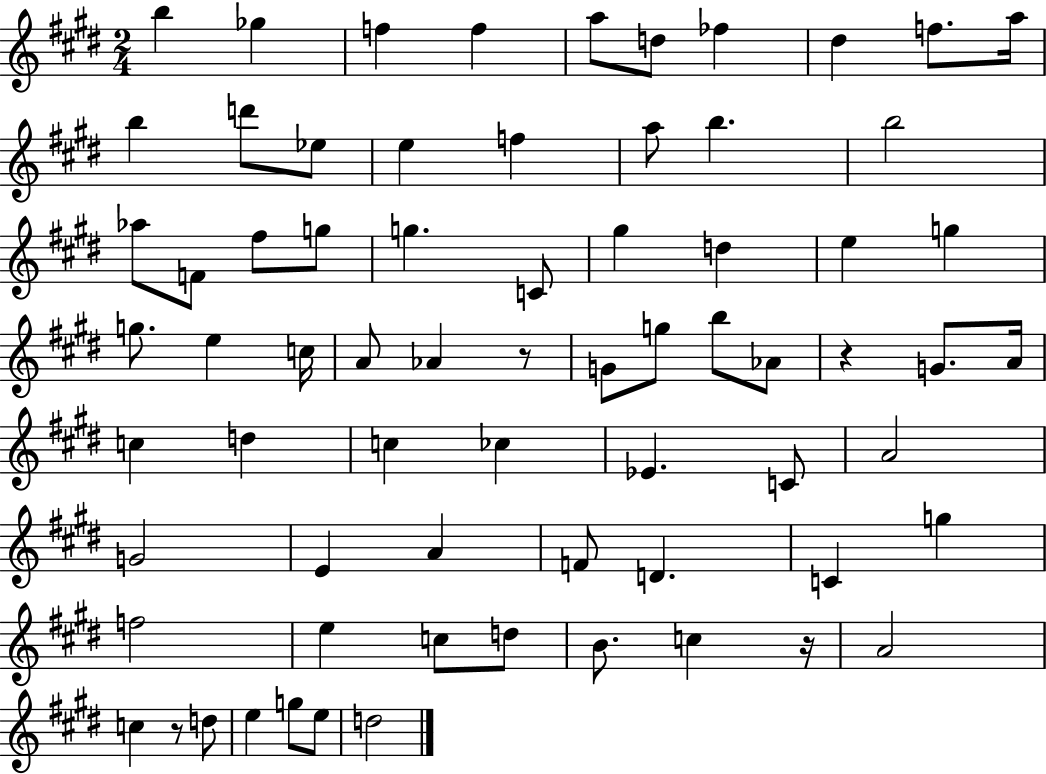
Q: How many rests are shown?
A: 4